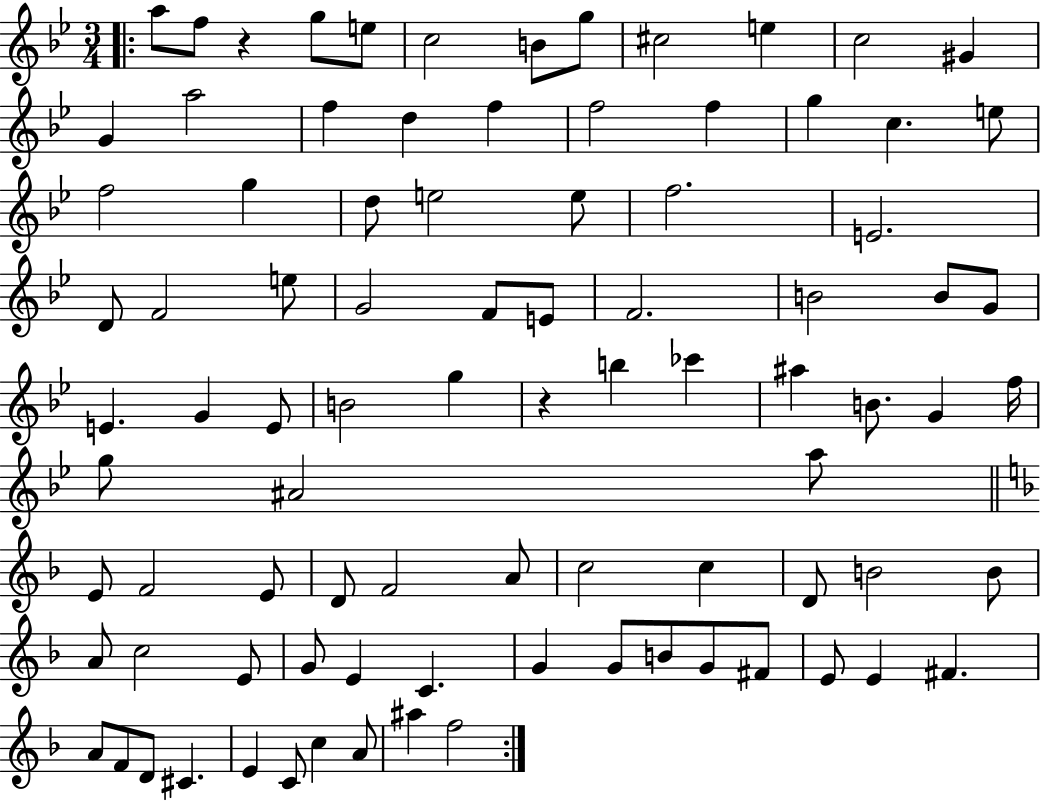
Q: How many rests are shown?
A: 2